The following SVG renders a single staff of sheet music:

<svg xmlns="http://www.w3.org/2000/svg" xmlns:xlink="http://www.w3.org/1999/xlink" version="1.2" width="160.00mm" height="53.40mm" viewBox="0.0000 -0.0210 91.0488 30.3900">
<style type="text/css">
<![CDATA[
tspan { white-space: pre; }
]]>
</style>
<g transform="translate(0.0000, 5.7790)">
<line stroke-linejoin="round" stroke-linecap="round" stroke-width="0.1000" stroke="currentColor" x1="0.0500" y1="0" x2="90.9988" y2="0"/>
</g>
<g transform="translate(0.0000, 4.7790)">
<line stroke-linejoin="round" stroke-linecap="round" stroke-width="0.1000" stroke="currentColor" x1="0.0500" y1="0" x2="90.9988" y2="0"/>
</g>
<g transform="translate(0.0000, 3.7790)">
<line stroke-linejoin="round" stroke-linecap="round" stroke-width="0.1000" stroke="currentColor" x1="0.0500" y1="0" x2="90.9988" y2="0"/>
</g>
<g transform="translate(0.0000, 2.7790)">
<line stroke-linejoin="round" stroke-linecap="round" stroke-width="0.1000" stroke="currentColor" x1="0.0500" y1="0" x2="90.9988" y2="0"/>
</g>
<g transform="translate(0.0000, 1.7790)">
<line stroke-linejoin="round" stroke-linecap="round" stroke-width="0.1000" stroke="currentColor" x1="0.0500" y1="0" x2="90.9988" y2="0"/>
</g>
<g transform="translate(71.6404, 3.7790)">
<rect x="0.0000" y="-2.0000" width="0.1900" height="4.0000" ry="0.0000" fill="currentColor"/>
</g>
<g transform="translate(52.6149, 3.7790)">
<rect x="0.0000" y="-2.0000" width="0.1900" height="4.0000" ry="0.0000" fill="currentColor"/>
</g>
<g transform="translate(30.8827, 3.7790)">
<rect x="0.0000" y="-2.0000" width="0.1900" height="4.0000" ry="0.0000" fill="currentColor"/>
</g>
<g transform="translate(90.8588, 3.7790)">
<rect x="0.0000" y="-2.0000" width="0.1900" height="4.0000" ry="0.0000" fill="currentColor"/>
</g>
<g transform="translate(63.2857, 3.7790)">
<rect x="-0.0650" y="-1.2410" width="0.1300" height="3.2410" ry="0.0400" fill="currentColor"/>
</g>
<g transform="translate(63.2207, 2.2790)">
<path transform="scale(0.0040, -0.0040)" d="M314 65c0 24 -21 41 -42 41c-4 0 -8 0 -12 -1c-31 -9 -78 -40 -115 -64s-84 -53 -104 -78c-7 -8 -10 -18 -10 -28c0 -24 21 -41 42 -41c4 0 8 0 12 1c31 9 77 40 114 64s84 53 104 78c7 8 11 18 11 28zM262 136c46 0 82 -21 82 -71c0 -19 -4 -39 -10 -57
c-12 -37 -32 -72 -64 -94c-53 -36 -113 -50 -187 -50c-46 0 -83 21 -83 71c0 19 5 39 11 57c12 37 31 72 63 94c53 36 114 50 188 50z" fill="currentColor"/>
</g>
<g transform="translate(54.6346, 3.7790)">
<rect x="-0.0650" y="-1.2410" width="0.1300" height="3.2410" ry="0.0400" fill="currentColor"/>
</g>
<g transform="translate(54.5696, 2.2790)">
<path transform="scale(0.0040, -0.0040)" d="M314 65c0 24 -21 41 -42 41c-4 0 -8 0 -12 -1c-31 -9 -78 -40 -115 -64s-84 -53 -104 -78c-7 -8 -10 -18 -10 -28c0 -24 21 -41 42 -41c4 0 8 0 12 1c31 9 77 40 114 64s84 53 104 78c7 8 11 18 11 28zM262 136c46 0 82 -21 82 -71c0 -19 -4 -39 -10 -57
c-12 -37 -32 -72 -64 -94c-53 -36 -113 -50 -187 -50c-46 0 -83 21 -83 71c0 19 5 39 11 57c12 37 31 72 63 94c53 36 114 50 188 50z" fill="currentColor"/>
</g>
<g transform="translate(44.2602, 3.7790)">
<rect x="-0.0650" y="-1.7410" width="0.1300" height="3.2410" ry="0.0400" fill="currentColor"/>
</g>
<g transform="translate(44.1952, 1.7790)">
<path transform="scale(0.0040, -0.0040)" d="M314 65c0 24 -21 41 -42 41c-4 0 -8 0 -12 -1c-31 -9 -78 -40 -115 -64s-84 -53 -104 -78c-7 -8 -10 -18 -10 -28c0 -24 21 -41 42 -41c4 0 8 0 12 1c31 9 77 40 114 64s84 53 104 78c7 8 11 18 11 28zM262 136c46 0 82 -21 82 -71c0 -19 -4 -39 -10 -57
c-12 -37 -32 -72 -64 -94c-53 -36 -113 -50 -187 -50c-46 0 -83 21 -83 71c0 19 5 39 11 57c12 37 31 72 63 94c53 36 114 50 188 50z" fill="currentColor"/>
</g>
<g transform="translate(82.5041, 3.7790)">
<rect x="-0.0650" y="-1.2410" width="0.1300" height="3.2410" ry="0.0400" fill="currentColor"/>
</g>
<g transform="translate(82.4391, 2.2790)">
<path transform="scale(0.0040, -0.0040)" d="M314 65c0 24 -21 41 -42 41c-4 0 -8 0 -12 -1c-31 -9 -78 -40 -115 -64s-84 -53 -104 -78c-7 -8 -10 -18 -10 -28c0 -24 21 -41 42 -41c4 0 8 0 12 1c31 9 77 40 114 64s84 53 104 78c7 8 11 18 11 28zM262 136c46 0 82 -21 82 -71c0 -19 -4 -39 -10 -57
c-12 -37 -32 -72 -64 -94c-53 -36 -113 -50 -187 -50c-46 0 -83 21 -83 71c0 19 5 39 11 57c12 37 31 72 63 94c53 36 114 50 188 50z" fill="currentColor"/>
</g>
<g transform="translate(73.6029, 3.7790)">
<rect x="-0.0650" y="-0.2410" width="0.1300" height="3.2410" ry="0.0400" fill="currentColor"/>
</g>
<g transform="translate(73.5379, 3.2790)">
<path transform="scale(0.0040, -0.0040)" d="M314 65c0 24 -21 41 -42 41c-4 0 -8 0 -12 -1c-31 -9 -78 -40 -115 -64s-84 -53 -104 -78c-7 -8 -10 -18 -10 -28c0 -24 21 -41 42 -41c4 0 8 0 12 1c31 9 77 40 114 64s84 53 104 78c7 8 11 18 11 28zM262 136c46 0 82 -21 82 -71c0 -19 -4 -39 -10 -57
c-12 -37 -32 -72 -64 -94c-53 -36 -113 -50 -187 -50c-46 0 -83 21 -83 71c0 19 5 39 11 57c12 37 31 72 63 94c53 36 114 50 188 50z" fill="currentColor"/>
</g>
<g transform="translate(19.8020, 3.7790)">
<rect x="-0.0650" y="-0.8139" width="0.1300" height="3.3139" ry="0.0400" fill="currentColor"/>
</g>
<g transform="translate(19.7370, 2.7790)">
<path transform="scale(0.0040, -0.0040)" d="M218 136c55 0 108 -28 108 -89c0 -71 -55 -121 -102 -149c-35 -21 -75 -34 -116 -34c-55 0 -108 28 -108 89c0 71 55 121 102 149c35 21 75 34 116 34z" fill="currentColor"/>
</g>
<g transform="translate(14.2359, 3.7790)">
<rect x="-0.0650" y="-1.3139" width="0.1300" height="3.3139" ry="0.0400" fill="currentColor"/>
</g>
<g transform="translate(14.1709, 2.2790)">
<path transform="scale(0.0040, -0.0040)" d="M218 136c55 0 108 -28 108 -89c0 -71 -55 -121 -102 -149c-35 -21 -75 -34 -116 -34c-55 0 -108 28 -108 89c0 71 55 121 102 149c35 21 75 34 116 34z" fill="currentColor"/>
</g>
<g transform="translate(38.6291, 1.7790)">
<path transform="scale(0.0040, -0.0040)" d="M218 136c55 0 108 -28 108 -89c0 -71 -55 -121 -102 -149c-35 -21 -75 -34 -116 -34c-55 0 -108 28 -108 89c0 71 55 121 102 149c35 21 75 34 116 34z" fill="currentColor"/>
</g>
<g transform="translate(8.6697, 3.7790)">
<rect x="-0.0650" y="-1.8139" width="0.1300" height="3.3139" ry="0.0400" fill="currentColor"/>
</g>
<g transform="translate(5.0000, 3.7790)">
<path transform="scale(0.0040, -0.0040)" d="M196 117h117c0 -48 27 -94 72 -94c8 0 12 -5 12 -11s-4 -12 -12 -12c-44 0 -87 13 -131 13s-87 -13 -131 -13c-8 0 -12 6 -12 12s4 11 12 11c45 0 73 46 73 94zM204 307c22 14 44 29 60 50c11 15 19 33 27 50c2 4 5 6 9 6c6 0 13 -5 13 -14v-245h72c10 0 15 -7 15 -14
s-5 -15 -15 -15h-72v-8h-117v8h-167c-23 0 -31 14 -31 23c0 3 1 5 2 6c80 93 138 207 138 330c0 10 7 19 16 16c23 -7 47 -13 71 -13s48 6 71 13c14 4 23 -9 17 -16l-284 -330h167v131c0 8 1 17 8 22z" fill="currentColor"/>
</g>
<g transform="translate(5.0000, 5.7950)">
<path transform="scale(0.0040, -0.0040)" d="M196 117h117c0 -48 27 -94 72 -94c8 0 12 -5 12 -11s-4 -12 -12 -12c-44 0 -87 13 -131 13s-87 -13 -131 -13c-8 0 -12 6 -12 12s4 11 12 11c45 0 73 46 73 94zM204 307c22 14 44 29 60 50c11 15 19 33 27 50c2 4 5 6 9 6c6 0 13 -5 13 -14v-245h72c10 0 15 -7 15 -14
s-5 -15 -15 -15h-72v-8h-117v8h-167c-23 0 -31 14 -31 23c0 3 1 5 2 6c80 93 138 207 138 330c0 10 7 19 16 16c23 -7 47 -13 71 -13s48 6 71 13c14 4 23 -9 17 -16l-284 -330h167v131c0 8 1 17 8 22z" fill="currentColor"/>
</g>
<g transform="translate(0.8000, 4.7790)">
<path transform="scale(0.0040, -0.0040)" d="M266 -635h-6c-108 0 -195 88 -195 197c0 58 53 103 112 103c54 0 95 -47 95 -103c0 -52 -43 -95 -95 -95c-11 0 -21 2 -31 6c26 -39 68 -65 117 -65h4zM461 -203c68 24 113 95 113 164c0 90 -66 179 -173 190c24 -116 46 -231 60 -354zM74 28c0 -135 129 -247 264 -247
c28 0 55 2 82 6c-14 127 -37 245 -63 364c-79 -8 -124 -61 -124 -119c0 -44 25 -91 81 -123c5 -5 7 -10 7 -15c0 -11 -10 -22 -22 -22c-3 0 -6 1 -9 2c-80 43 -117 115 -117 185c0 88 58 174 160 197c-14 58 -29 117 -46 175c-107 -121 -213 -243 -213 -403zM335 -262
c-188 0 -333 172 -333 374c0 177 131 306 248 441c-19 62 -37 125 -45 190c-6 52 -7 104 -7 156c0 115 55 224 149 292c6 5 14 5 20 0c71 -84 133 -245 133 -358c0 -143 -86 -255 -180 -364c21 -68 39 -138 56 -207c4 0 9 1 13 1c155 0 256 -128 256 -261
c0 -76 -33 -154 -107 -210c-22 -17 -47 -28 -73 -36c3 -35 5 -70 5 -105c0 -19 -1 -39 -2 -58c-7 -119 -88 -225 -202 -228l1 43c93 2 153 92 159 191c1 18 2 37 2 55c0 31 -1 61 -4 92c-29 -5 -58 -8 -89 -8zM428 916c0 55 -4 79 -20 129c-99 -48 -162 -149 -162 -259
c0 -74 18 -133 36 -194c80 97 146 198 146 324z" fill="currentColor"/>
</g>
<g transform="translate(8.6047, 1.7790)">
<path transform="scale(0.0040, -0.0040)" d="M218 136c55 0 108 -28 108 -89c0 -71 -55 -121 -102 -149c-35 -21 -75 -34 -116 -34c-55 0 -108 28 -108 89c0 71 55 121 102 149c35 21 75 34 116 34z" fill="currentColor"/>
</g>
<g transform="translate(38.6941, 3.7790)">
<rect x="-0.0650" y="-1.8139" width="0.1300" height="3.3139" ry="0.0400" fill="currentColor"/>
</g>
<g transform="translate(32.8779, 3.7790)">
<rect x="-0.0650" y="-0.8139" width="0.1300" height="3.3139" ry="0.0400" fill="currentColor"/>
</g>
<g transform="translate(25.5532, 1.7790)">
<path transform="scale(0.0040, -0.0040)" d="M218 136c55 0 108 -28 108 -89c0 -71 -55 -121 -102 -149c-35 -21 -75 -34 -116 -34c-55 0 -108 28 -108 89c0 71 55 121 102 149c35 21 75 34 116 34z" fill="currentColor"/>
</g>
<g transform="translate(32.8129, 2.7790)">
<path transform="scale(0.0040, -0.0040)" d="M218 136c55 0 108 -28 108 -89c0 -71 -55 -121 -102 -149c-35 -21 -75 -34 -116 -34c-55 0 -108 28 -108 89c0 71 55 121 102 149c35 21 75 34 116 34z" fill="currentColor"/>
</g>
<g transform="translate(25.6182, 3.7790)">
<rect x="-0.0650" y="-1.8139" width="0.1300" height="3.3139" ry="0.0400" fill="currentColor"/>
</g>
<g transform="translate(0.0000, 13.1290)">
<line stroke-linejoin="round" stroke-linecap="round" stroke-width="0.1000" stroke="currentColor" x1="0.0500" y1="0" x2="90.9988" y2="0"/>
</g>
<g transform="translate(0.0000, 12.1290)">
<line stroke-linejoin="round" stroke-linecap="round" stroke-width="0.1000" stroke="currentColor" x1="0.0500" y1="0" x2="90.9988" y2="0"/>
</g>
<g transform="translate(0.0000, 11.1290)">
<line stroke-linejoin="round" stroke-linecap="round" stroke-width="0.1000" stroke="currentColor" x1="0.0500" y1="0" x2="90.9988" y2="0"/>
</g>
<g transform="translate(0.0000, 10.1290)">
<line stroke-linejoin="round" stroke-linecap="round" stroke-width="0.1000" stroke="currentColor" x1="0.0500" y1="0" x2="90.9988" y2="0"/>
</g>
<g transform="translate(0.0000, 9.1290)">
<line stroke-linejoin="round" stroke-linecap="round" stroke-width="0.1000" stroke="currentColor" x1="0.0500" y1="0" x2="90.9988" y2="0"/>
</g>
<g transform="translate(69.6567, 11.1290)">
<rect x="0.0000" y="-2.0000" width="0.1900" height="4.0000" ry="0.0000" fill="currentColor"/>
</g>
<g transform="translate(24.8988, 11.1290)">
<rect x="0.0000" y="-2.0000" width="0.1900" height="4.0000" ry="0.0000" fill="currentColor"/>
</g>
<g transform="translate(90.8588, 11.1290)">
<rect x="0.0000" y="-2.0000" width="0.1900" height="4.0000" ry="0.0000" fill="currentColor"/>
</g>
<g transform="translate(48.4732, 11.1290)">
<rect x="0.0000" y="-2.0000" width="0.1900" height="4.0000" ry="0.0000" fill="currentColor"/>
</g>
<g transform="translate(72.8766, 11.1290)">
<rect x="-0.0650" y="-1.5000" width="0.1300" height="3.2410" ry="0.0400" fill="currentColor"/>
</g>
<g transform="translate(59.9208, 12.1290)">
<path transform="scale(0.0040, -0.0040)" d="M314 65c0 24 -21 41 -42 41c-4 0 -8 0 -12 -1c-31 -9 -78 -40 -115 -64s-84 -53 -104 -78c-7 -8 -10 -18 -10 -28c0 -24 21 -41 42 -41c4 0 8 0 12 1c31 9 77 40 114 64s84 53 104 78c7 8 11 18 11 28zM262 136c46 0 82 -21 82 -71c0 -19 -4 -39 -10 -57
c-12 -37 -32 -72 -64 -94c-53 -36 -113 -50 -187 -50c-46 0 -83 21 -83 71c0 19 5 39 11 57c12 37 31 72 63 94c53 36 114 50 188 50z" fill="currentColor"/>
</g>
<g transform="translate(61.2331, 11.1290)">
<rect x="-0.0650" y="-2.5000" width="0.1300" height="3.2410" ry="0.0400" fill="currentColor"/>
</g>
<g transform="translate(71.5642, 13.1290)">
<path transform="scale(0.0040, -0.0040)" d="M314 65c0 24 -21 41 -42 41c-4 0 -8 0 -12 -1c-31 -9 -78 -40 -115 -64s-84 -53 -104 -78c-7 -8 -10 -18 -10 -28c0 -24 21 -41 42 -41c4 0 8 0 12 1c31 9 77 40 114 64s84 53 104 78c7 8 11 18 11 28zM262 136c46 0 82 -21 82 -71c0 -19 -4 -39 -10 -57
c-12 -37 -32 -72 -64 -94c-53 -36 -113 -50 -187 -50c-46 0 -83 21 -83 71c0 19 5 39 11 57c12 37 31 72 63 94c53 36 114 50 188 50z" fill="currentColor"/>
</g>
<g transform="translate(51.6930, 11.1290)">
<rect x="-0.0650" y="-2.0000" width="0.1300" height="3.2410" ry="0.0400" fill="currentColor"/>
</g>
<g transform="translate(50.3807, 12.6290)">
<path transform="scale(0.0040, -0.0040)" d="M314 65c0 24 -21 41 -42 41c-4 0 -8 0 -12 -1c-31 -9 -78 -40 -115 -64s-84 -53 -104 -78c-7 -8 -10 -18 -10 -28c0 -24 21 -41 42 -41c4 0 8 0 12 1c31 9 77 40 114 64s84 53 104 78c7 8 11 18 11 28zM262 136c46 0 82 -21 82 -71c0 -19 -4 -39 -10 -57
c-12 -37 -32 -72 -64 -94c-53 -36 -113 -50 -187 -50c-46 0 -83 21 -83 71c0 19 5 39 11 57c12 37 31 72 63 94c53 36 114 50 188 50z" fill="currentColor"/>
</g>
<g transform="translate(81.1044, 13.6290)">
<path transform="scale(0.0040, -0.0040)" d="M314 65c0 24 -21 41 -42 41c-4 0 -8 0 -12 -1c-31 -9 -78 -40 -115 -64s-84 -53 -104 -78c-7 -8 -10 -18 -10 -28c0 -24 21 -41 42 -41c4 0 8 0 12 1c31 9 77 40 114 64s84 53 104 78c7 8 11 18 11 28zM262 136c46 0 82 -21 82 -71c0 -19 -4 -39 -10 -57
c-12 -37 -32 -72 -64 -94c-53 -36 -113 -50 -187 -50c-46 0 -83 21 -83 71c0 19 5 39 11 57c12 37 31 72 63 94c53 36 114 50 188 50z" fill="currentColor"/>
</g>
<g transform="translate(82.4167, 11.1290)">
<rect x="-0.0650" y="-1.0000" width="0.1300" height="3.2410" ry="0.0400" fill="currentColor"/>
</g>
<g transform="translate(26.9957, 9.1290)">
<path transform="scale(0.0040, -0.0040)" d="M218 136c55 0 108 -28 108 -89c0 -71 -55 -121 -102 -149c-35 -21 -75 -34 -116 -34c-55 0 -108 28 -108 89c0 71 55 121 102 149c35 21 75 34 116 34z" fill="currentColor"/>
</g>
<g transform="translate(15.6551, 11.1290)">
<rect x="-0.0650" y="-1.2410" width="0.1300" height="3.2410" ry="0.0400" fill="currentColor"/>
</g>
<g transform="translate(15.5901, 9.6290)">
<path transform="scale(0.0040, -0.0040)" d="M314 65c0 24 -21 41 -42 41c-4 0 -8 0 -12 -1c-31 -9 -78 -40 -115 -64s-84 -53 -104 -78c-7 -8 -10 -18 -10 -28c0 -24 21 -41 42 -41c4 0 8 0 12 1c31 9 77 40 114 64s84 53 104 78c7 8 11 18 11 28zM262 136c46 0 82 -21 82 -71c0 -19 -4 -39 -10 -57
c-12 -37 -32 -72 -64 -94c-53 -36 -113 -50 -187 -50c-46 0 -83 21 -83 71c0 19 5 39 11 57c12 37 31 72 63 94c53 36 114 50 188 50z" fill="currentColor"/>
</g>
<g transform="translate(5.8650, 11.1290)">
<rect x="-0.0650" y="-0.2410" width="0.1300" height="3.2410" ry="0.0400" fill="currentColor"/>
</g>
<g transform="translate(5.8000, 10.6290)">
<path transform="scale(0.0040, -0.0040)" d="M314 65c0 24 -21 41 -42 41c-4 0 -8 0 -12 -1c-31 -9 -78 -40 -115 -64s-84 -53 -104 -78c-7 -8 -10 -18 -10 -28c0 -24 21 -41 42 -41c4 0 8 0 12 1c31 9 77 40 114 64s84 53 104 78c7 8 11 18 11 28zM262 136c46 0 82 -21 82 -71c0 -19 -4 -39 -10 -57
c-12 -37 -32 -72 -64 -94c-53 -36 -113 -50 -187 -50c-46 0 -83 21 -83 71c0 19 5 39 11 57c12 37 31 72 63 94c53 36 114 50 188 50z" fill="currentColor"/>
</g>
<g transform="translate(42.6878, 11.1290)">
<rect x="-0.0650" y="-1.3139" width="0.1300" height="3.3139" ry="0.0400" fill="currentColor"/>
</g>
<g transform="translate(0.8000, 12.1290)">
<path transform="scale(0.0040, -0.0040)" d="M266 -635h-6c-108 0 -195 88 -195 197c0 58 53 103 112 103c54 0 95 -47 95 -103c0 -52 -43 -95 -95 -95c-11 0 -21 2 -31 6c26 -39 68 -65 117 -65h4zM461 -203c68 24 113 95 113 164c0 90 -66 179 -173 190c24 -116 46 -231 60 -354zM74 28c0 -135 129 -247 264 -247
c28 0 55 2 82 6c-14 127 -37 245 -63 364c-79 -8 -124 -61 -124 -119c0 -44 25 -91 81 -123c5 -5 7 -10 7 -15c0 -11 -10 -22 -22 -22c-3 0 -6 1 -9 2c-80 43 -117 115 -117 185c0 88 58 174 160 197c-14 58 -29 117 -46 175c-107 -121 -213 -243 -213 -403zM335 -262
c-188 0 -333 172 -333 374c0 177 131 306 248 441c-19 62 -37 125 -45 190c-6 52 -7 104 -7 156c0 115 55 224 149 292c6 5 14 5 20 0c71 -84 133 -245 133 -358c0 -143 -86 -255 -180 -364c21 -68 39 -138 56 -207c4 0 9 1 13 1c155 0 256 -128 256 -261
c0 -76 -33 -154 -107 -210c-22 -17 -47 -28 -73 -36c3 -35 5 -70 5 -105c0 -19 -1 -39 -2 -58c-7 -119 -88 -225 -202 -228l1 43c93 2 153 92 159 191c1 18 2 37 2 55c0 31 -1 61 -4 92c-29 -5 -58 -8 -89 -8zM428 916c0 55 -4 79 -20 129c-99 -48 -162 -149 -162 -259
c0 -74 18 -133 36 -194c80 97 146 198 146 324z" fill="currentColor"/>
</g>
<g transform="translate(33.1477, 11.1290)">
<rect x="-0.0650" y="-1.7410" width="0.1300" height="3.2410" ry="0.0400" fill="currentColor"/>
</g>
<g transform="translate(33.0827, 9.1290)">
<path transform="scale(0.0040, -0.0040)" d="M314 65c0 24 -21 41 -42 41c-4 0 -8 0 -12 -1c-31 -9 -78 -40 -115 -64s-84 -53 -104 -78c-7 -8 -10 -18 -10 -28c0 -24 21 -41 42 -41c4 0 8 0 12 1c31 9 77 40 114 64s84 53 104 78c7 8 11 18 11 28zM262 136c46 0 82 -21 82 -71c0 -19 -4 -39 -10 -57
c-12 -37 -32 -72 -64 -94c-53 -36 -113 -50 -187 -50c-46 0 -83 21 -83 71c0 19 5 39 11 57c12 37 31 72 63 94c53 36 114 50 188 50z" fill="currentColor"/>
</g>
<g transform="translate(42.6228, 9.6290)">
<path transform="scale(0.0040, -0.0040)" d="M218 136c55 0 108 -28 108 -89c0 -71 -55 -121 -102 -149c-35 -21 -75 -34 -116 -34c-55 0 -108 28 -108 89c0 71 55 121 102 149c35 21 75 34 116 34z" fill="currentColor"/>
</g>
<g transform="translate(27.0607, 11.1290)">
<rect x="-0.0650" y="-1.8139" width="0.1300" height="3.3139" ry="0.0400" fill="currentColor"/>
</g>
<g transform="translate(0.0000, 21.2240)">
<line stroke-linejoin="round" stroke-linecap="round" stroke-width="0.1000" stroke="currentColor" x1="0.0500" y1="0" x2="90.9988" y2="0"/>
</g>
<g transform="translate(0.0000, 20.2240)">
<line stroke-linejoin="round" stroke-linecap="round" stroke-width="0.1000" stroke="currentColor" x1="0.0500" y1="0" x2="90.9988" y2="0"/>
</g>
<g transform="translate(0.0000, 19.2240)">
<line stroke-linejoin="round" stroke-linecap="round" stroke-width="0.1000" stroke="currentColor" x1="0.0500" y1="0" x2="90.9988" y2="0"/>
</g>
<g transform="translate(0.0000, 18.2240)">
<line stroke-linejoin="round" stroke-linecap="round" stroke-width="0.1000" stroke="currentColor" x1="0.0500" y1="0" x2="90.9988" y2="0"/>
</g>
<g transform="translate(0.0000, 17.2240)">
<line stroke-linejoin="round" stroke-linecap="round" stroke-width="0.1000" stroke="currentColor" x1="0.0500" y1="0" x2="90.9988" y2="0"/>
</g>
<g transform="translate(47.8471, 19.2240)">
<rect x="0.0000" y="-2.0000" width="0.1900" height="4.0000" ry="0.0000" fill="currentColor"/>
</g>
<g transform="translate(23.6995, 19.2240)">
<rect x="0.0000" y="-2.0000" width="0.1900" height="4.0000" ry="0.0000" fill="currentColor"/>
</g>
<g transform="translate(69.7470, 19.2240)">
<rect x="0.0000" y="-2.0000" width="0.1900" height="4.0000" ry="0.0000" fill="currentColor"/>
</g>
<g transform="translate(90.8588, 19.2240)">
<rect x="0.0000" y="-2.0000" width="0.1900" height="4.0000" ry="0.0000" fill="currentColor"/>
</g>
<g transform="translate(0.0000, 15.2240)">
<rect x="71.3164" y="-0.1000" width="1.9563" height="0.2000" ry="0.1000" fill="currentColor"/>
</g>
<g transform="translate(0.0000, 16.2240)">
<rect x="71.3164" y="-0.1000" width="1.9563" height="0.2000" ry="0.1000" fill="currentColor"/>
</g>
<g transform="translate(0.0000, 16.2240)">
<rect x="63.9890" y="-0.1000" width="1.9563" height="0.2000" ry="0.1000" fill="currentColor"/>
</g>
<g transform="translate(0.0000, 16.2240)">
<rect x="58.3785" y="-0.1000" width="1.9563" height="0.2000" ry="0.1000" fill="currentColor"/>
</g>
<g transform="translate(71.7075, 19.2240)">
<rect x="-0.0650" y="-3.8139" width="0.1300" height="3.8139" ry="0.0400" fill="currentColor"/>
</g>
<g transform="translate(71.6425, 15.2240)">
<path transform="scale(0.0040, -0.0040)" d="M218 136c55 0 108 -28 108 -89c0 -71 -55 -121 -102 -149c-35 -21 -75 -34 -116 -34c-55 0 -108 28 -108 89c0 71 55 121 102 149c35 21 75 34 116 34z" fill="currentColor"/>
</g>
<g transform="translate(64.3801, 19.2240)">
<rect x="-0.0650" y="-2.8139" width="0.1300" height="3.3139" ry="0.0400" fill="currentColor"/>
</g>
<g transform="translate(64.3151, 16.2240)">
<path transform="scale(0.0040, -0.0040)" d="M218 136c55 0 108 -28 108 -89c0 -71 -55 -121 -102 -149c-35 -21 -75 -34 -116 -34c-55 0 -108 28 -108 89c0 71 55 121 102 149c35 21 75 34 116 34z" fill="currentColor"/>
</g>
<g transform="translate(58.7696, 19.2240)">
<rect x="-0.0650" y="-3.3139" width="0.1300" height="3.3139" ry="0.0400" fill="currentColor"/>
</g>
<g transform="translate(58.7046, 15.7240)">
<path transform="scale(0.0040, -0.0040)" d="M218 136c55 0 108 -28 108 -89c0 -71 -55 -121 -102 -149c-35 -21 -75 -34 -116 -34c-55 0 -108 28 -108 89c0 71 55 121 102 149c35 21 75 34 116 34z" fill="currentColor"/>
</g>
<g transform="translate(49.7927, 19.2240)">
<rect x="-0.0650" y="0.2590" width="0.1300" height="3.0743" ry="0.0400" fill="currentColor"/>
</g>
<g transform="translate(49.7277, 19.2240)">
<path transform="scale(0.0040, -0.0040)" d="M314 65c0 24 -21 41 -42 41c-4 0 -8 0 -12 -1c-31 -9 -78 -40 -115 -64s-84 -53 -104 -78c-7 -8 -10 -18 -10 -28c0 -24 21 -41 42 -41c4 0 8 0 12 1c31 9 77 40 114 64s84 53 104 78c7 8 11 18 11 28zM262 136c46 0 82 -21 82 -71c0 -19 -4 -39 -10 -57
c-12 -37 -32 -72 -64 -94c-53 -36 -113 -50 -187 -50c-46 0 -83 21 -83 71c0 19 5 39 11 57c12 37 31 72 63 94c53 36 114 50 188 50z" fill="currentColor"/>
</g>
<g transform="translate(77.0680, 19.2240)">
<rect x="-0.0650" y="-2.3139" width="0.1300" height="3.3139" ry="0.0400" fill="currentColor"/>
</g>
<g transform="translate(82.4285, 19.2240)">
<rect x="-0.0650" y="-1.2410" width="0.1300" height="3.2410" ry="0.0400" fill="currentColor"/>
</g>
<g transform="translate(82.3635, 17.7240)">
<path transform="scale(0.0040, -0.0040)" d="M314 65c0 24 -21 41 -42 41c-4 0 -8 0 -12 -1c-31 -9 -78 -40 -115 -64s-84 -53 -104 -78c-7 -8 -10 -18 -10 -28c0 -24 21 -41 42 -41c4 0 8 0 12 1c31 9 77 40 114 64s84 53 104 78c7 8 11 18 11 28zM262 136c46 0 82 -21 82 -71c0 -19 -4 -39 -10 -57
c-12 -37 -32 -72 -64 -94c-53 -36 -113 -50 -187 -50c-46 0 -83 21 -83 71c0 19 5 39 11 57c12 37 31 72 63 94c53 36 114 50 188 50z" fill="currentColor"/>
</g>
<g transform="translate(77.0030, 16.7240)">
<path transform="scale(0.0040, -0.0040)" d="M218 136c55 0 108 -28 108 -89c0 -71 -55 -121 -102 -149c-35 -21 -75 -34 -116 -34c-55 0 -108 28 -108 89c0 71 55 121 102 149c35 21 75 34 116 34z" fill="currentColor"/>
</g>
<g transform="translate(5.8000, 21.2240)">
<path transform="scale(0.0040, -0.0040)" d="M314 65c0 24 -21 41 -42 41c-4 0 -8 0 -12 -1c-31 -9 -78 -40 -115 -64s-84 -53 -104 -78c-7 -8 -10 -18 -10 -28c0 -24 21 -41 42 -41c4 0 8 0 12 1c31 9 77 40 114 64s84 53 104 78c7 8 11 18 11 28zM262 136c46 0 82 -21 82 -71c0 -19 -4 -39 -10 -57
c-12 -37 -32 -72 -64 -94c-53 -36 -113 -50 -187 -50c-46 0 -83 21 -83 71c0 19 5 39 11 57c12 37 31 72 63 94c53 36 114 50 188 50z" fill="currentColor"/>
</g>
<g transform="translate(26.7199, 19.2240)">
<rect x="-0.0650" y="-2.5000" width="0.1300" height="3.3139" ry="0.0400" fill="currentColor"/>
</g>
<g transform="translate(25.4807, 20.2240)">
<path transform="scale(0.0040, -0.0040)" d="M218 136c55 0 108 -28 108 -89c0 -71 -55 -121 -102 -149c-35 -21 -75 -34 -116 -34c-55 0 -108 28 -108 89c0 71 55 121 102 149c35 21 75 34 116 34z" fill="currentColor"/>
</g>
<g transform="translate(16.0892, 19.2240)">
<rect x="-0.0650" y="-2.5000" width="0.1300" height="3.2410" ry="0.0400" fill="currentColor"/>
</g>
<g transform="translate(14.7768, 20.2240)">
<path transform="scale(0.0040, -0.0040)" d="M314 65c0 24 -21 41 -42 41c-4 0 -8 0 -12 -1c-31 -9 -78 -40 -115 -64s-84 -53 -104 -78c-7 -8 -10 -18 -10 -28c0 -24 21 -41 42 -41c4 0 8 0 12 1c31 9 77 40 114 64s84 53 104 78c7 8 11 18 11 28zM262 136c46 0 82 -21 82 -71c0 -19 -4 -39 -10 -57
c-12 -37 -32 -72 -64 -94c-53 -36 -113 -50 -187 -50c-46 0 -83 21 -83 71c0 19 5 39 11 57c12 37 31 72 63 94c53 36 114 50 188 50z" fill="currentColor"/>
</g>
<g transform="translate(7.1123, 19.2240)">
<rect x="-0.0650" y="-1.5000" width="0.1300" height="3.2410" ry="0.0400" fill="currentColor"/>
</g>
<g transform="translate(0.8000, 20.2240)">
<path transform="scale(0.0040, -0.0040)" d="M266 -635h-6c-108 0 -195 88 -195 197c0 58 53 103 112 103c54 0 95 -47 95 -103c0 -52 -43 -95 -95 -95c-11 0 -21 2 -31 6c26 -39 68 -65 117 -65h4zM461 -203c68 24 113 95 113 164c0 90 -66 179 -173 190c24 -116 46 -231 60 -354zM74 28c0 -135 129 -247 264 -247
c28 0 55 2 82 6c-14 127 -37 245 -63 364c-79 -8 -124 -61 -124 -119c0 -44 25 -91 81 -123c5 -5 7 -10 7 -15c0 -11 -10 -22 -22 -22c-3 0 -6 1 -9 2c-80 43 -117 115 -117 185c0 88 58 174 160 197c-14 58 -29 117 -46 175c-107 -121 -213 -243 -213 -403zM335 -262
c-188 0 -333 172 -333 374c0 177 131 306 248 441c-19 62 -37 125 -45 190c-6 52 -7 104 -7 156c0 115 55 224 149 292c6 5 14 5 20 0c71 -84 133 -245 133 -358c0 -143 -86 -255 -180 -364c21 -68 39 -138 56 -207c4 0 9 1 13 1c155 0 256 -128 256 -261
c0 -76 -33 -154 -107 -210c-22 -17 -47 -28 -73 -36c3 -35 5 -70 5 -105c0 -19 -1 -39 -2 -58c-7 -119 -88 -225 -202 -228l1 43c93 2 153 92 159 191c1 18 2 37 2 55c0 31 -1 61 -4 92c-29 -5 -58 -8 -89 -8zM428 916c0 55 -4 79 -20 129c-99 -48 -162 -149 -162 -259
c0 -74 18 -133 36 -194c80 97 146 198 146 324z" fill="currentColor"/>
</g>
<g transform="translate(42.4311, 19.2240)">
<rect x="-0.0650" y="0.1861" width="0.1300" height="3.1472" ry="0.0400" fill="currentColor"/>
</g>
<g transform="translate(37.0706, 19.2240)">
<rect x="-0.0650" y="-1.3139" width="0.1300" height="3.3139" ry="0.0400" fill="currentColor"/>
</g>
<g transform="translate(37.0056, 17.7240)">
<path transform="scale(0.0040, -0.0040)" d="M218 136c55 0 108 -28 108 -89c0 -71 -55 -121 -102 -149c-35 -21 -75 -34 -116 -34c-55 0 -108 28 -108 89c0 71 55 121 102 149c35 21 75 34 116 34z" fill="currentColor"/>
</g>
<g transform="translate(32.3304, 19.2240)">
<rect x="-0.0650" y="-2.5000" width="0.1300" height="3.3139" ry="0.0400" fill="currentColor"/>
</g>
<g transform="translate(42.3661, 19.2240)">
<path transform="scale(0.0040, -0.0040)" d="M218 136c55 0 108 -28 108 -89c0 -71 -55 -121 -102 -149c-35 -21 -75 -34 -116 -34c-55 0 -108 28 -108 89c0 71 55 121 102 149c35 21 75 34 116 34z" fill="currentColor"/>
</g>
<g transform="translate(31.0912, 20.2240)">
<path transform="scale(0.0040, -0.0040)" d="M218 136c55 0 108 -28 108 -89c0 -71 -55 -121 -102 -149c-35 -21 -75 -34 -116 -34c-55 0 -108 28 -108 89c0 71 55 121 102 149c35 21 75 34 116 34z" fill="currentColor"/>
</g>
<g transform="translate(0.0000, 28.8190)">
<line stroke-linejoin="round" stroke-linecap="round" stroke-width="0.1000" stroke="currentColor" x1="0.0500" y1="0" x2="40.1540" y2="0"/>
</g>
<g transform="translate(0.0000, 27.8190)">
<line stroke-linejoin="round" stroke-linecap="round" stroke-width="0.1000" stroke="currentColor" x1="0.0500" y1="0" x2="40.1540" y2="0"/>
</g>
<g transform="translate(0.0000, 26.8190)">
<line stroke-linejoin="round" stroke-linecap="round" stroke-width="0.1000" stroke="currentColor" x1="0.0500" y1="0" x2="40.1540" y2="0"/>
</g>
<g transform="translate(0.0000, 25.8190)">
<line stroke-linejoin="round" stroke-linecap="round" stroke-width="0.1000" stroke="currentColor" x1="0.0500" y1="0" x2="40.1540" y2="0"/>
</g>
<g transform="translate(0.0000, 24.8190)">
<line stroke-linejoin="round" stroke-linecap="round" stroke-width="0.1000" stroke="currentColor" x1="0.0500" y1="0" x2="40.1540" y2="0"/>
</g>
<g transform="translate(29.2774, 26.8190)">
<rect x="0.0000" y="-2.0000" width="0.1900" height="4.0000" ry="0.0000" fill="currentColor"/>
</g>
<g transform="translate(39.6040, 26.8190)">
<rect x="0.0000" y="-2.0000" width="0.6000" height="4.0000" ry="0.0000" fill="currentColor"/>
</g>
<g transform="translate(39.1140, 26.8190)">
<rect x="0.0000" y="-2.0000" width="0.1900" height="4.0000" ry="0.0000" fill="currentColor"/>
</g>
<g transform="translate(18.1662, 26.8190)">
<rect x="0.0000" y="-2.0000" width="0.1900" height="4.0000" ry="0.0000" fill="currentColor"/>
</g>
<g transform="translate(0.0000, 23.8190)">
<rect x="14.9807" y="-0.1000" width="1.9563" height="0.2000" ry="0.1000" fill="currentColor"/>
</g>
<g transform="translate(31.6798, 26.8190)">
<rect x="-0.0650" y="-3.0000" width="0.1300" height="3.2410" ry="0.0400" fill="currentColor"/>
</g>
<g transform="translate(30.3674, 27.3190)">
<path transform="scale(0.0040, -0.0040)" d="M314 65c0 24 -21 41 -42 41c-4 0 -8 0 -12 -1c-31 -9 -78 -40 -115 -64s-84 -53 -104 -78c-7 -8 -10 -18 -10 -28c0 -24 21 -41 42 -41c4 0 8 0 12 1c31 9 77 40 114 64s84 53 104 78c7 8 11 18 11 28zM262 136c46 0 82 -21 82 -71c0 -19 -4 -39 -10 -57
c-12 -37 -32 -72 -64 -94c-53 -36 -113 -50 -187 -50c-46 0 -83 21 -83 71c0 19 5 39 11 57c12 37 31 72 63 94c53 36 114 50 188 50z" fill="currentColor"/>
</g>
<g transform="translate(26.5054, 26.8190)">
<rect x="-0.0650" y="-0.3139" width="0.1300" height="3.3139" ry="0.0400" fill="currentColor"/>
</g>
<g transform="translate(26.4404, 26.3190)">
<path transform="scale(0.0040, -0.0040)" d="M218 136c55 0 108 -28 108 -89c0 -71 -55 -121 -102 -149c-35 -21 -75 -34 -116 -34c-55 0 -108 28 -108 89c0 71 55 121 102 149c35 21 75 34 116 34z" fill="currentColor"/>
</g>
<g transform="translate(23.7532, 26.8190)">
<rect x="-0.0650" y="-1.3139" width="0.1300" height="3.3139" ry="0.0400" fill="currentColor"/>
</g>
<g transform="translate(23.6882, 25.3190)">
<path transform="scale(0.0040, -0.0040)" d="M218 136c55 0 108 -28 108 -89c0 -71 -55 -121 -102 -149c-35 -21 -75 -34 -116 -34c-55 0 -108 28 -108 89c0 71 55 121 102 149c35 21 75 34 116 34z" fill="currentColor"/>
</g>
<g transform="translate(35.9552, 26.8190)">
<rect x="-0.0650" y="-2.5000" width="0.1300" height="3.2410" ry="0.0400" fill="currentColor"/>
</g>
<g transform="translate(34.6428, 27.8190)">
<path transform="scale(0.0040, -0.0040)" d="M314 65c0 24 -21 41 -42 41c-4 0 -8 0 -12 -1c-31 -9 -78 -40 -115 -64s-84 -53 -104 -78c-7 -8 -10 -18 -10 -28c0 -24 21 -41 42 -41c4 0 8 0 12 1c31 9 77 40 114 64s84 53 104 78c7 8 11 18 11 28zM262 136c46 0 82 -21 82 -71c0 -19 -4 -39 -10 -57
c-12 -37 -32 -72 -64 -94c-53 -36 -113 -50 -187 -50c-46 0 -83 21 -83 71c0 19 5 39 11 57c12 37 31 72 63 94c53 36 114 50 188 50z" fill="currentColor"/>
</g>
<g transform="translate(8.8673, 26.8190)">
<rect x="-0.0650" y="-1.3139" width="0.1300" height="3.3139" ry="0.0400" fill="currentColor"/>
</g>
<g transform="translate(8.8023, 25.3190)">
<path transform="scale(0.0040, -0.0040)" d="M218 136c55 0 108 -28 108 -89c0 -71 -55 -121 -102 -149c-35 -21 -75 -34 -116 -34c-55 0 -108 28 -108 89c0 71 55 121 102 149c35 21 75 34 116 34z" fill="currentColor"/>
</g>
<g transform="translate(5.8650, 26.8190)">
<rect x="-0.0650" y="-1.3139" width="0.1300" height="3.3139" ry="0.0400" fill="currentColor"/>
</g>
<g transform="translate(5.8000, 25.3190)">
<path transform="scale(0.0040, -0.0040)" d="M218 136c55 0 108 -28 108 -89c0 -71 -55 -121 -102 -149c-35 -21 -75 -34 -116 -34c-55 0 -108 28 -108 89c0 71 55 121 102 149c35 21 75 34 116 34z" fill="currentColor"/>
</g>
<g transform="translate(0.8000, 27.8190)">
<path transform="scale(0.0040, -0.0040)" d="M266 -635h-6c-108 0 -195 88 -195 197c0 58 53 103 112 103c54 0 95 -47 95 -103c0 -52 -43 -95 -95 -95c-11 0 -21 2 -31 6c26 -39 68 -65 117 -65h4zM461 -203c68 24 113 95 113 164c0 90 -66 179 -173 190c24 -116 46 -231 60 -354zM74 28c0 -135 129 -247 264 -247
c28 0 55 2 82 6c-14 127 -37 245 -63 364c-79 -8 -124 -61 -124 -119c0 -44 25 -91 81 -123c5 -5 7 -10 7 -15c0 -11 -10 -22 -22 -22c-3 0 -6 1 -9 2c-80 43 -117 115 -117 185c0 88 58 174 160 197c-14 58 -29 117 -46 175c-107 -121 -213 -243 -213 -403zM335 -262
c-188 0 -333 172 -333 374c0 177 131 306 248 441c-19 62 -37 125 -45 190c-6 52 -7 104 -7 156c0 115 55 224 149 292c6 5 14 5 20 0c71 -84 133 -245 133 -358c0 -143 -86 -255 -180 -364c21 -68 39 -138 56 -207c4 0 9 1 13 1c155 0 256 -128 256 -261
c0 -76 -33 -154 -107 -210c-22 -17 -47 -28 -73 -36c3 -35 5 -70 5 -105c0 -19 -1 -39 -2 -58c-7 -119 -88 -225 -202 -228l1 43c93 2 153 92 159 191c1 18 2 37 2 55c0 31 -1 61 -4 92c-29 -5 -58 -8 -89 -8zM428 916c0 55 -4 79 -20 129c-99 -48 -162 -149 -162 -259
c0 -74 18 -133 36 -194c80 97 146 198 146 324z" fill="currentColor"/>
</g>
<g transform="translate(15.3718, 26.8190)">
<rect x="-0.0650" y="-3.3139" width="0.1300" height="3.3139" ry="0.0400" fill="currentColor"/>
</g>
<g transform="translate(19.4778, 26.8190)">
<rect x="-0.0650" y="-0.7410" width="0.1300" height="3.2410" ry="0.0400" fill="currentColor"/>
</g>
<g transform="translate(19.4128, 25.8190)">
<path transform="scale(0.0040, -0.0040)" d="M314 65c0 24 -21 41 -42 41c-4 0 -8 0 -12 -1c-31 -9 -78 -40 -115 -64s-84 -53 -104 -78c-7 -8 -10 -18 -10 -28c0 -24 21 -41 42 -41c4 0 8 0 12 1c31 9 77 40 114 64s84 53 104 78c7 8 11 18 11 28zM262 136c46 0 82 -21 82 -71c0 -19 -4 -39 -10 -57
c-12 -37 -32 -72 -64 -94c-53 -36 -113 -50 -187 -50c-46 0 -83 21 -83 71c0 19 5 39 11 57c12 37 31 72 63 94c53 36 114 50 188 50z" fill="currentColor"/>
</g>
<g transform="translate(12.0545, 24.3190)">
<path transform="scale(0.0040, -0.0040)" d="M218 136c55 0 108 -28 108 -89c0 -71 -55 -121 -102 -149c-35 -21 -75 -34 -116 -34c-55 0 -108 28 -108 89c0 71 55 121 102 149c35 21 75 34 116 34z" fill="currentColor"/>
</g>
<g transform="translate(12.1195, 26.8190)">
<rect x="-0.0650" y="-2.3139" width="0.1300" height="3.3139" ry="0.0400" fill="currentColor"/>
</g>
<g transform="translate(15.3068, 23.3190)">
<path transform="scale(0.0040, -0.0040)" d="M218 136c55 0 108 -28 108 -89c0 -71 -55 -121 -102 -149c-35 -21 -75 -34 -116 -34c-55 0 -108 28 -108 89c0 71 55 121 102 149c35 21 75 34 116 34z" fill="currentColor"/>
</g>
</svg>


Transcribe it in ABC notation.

X:1
T:
M:4/4
L:1/8
K:C
f2 e2 d2 f2 | d2 f2 f4 | e4 e4 | c4 e4 |
c4 e4 | f2 f4 e2 | F4 G4 | E4 D4 |
E4 G4 | G2 G2 e2 B2 | B4 b2 a2 | c'2 g2 e4 |
e2 e2 g2 b2 | d4 e2 c2 | A4 G4 |]